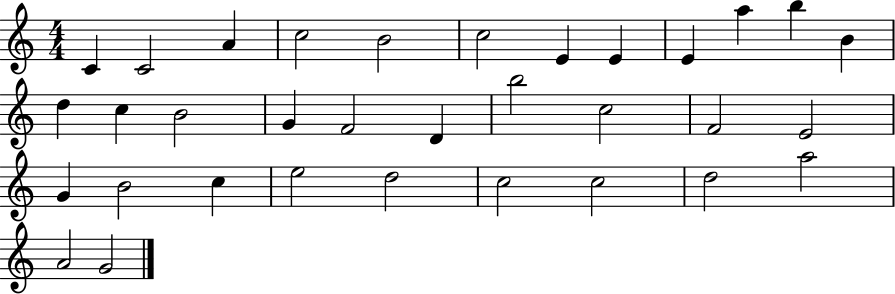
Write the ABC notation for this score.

X:1
T:
M:4/4
L:1/8
K:C
C2 C4 A2 | c4 B4 | c4 E2 E2 | E2 a2 b2 B2 |
d2 c2 B4 | G2 F4 D2 | b4 c4 | F4 E4 |
G2 B4 c2 | e4 d4 | c4 c4 | d4 a4 |
A4 G4 |]